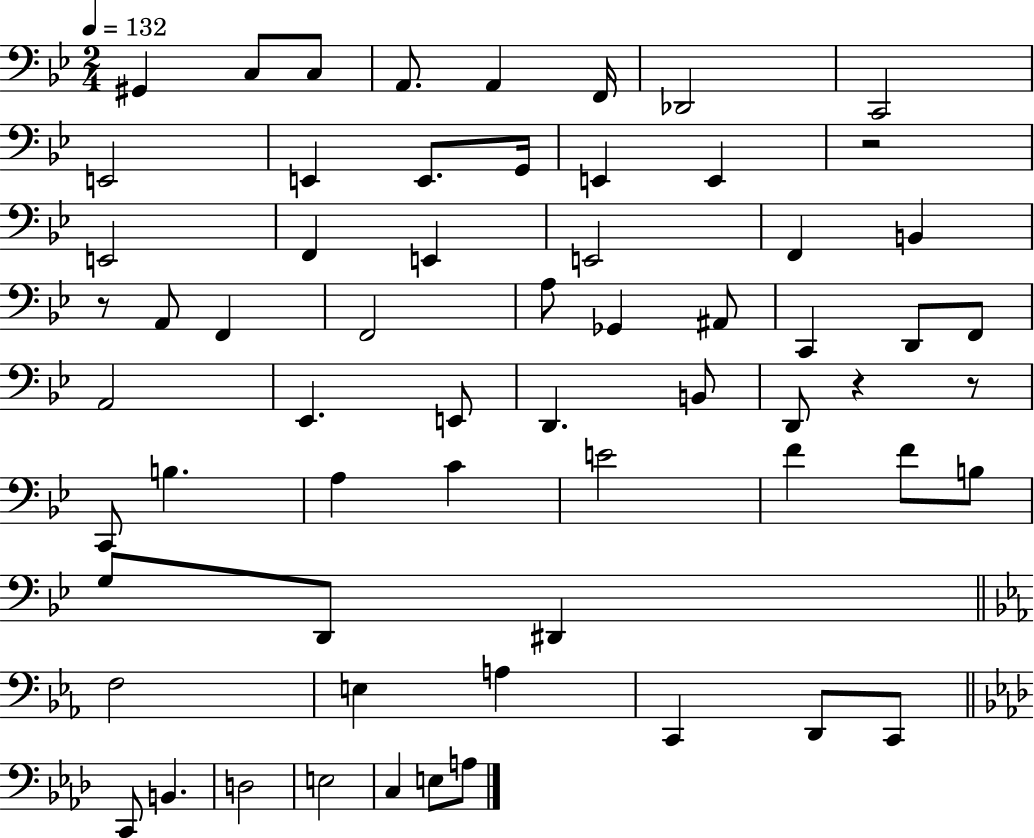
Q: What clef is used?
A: bass